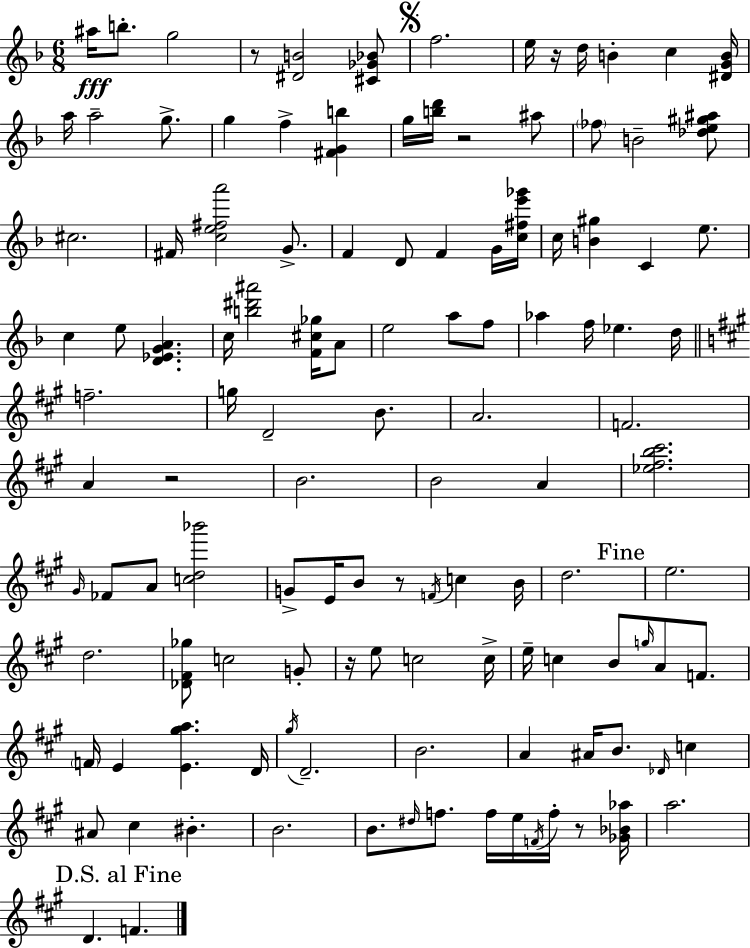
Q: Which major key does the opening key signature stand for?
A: F major